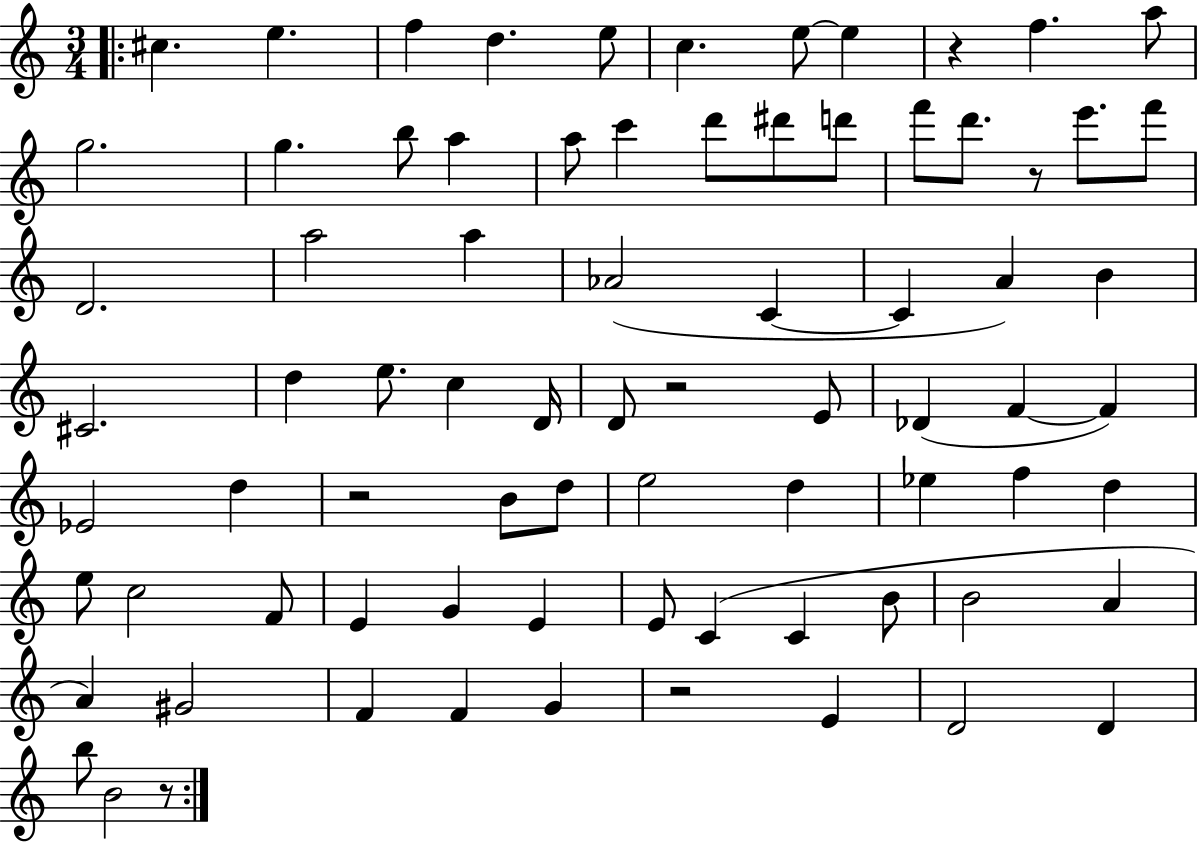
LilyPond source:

{
  \clef treble
  \numericTimeSignature
  \time 3/4
  \key c \major
  \repeat volta 2 { \bar ".|:" cis''4. e''4. | f''4 d''4. e''8 | c''4. e''8~ e''4 | r4 f''4. a''8 | \break g''2. | g''4. b''8 a''4 | a''8 c'''4 d'''8 dis'''8 d'''8 | f'''8 d'''8. r8 e'''8. f'''8 | \break d'2. | a''2 a''4 | aes'2( c'4~ | c'4 a'4) b'4 | \break cis'2. | d''4 e''8. c''4 d'16 | d'8 r2 e'8 | des'4( f'4~ f'4) | \break ees'2 d''4 | r2 b'8 d''8 | e''2 d''4 | ees''4 f''4 d''4 | \break e''8 c''2 f'8 | e'4 g'4 e'4 | e'8 c'4( c'4 b'8 | b'2 a'4 | \break a'4) gis'2 | f'4 f'4 g'4 | r2 e'4 | d'2 d'4 | \break b''8 b'2 r8 | }
}